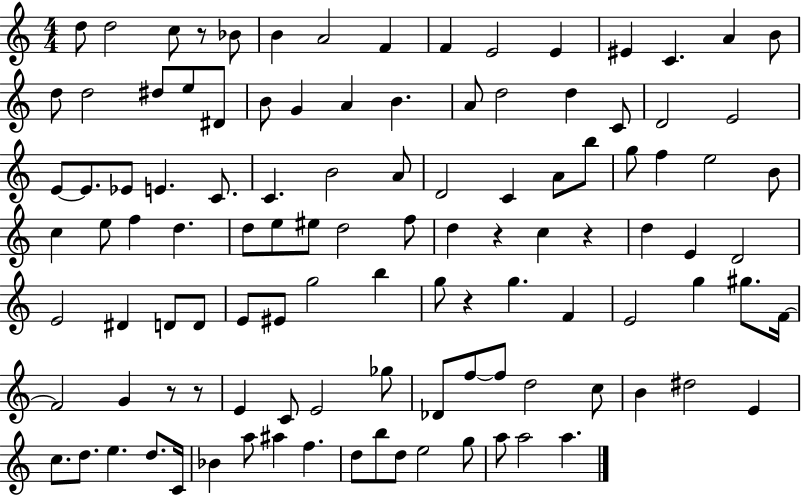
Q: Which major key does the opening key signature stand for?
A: C major